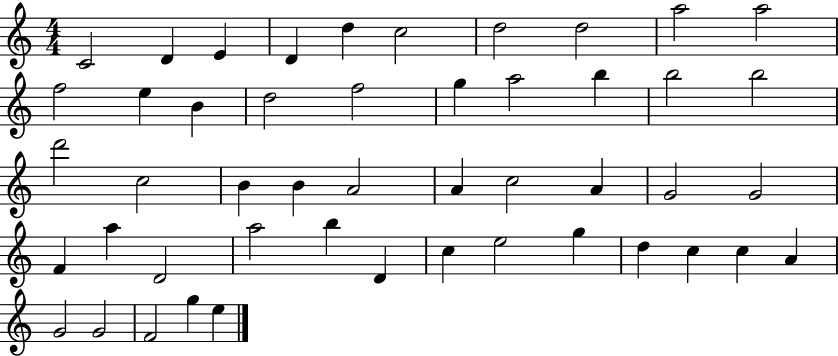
X:1
T:
M:4/4
L:1/8
K:C
C4 D2 E2 | D2 d2 c4 | d4 d4 | a4 a4 |
f4 e2 B2 | d4 f4 | g2 a4 b2 | b4 b4 |
d'4 c4 | B2 B2 A4 | A2 c4 A2 | G4 G4 |
F2 a2 D4 | a4 b2 D2 | c2 e4 g2 | d2 c2 c2 A2 |
G4 G4 | F4 g2 e2 |]